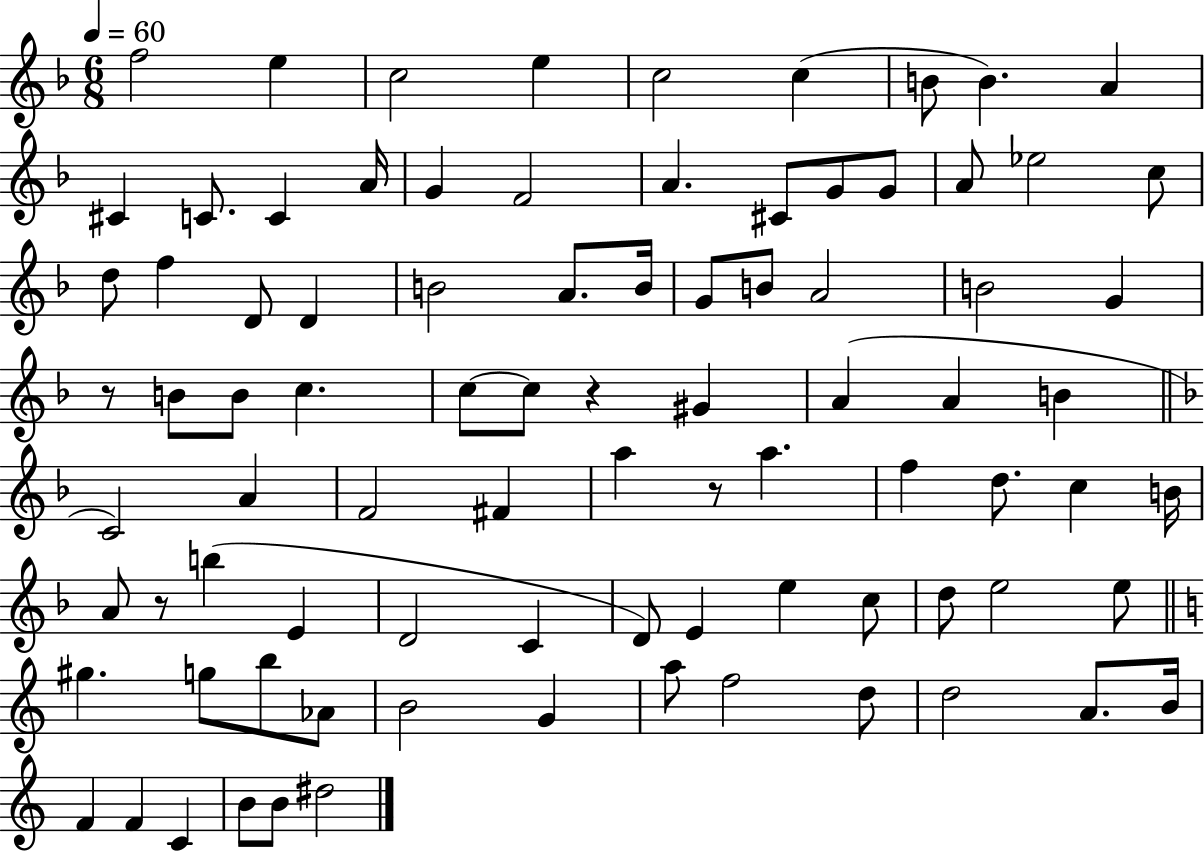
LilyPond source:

{
  \clef treble
  \numericTimeSignature
  \time 6/8
  \key f \major
  \tempo 4 = 60
  f''2 e''4 | c''2 e''4 | c''2 c''4( | b'8 b'4.) a'4 | \break cis'4 c'8. c'4 a'16 | g'4 f'2 | a'4. cis'8 g'8 g'8 | a'8 ees''2 c''8 | \break d''8 f''4 d'8 d'4 | b'2 a'8. b'16 | g'8 b'8 a'2 | b'2 g'4 | \break r8 b'8 b'8 c''4. | c''8~ c''8 r4 gis'4 | a'4( a'4 b'4 | \bar "||" \break \key d \minor c'2) a'4 | f'2 fis'4 | a''4 r8 a''4. | f''4 d''8. c''4 b'16 | \break a'8 r8 b''4( e'4 | d'2 c'4 | d'8) e'4 e''4 c''8 | d''8 e''2 e''8 | \break \bar "||" \break \key a \minor gis''4. g''8 b''8 aes'8 | b'2 g'4 | a''8 f''2 d''8 | d''2 a'8. b'16 | \break f'4 f'4 c'4 | b'8 b'8 dis''2 | \bar "|."
}